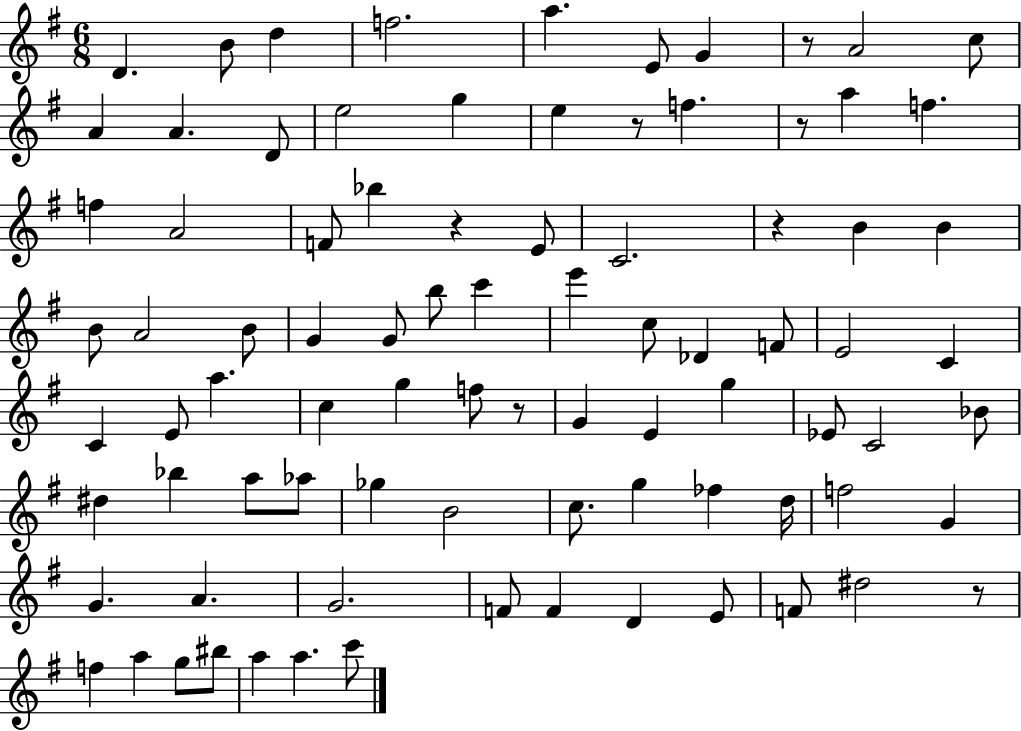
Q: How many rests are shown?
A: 7